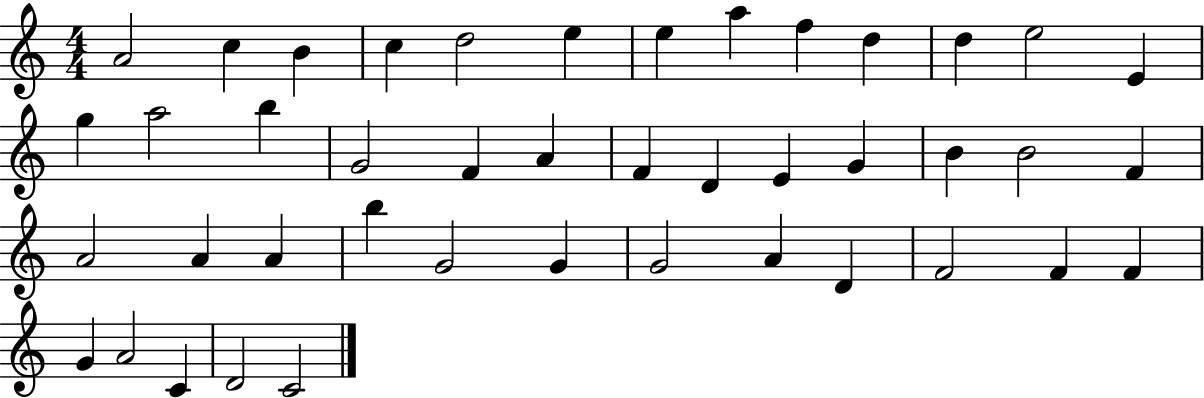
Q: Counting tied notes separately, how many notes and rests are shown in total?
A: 43